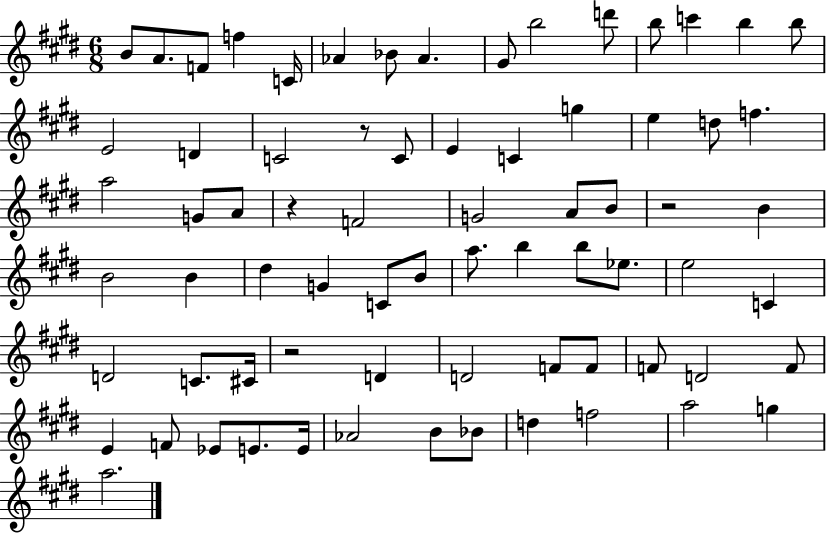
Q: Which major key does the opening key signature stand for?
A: E major